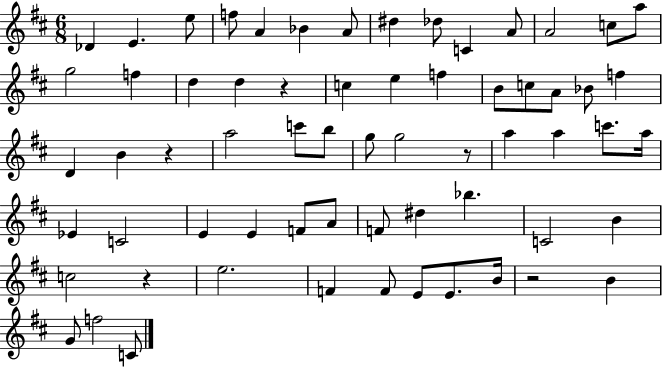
X:1
T:
M:6/8
L:1/8
K:D
_D2 E3 e | =f A2 _B2 A | ^d2 _d =C2 A | A4 =c a |
g4 =f2 | d2 d2 z2 | =c2 e2 =f2 | B =c A _B =f2 |
D2 B2 z2 | a4 =c' b | g g4 z | a2 a2 =c'3/2 a/2 |
_E2 =C4 | E2 E2 =F A | =F ^d2 _b3 | =C4 B2 |
=c4 z2 | e6 | =F2 =F E E3/2 B/2 | z4 B2 |
G =f4 =C |]